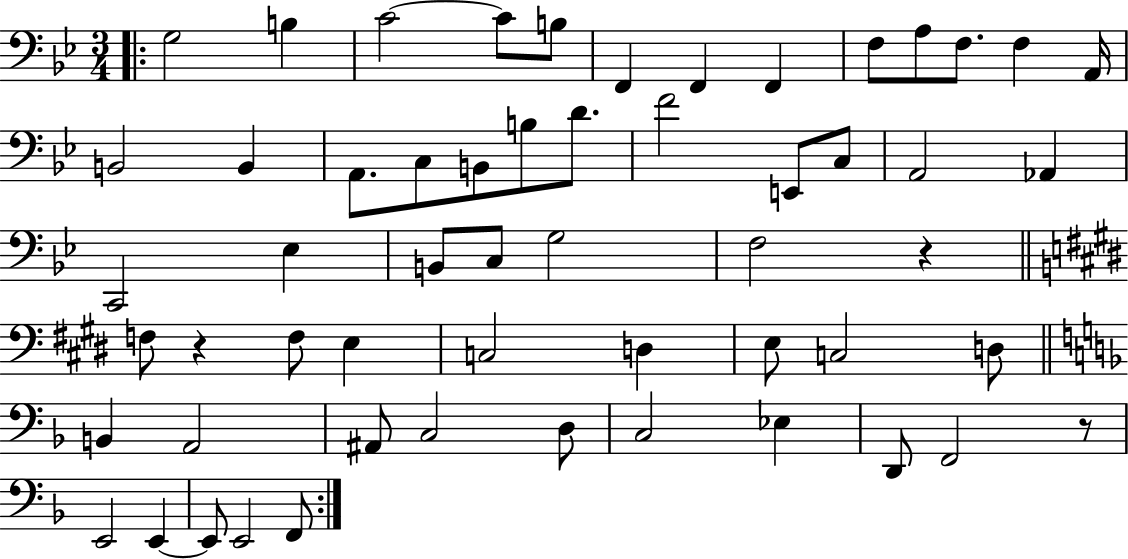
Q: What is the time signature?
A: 3/4